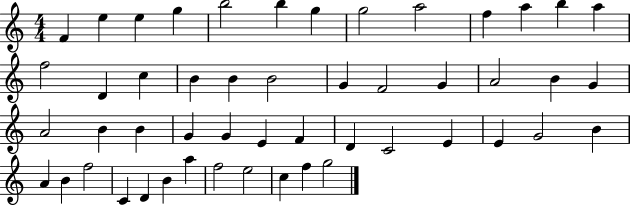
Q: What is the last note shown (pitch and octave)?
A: G5